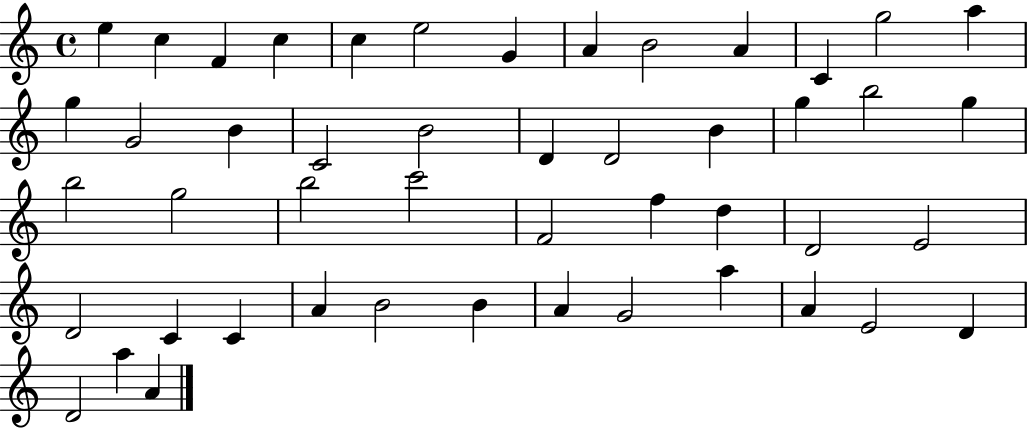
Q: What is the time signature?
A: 4/4